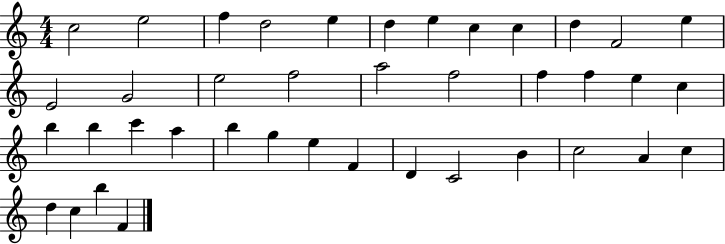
{
  \clef treble
  \numericTimeSignature
  \time 4/4
  \key c \major
  c''2 e''2 | f''4 d''2 e''4 | d''4 e''4 c''4 c''4 | d''4 f'2 e''4 | \break e'2 g'2 | e''2 f''2 | a''2 f''2 | f''4 f''4 e''4 c''4 | \break b''4 b''4 c'''4 a''4 | b''4 g''4 e''4 f'4 | d'4 c'2 b'4 | c''2 a'4 c''4 | \break d''4 c''4 b''4 f'4 | \bar "|."
}